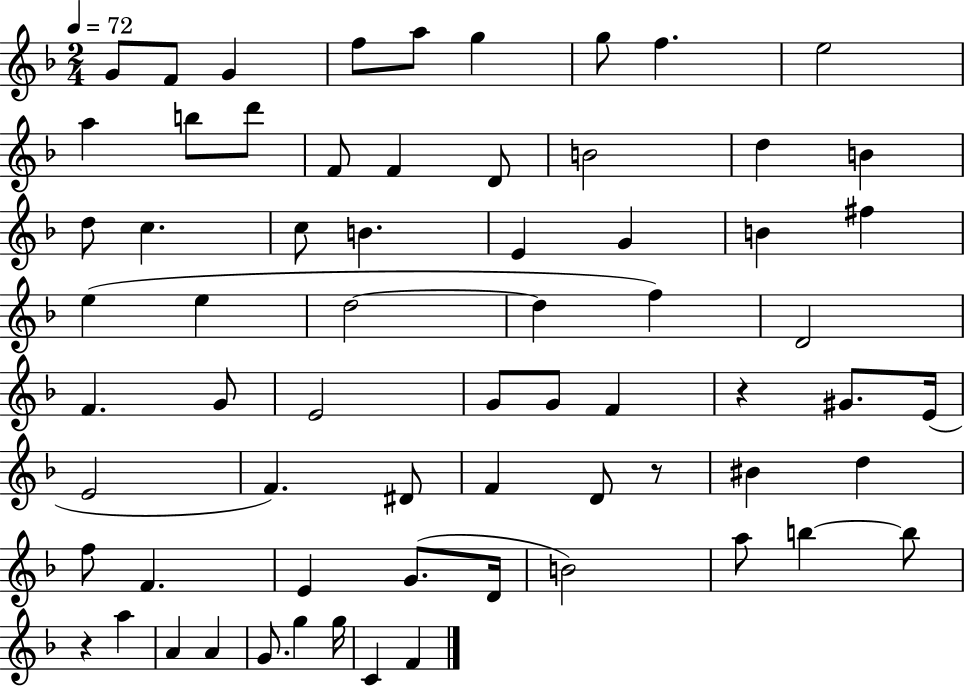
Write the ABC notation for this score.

X:1
T:
M:2/4
L:1/8
Q:1/4=72
K:F
G F G2 | f a g2 | g f3 | e4 |
a2 =b d' | F F2 D | =B4 | d2 =B2 |
d c3 | c =B3 | E2 G2 | =B2 ^f2 |
(e2 e2 | d4- | d2 f2) | D4 |
F3 G | E4 | G G F2 | z2 ^G3/2 (E/2 |
E4 | F3) ^D | F2 D z | ^B2 d2 |
f F3 | E2 (G3/2 D/2 | =B4) | a =b2- =b |
z2 a2 | A2 A2 | G3/2 g2 g/2 | C2 F2 |]